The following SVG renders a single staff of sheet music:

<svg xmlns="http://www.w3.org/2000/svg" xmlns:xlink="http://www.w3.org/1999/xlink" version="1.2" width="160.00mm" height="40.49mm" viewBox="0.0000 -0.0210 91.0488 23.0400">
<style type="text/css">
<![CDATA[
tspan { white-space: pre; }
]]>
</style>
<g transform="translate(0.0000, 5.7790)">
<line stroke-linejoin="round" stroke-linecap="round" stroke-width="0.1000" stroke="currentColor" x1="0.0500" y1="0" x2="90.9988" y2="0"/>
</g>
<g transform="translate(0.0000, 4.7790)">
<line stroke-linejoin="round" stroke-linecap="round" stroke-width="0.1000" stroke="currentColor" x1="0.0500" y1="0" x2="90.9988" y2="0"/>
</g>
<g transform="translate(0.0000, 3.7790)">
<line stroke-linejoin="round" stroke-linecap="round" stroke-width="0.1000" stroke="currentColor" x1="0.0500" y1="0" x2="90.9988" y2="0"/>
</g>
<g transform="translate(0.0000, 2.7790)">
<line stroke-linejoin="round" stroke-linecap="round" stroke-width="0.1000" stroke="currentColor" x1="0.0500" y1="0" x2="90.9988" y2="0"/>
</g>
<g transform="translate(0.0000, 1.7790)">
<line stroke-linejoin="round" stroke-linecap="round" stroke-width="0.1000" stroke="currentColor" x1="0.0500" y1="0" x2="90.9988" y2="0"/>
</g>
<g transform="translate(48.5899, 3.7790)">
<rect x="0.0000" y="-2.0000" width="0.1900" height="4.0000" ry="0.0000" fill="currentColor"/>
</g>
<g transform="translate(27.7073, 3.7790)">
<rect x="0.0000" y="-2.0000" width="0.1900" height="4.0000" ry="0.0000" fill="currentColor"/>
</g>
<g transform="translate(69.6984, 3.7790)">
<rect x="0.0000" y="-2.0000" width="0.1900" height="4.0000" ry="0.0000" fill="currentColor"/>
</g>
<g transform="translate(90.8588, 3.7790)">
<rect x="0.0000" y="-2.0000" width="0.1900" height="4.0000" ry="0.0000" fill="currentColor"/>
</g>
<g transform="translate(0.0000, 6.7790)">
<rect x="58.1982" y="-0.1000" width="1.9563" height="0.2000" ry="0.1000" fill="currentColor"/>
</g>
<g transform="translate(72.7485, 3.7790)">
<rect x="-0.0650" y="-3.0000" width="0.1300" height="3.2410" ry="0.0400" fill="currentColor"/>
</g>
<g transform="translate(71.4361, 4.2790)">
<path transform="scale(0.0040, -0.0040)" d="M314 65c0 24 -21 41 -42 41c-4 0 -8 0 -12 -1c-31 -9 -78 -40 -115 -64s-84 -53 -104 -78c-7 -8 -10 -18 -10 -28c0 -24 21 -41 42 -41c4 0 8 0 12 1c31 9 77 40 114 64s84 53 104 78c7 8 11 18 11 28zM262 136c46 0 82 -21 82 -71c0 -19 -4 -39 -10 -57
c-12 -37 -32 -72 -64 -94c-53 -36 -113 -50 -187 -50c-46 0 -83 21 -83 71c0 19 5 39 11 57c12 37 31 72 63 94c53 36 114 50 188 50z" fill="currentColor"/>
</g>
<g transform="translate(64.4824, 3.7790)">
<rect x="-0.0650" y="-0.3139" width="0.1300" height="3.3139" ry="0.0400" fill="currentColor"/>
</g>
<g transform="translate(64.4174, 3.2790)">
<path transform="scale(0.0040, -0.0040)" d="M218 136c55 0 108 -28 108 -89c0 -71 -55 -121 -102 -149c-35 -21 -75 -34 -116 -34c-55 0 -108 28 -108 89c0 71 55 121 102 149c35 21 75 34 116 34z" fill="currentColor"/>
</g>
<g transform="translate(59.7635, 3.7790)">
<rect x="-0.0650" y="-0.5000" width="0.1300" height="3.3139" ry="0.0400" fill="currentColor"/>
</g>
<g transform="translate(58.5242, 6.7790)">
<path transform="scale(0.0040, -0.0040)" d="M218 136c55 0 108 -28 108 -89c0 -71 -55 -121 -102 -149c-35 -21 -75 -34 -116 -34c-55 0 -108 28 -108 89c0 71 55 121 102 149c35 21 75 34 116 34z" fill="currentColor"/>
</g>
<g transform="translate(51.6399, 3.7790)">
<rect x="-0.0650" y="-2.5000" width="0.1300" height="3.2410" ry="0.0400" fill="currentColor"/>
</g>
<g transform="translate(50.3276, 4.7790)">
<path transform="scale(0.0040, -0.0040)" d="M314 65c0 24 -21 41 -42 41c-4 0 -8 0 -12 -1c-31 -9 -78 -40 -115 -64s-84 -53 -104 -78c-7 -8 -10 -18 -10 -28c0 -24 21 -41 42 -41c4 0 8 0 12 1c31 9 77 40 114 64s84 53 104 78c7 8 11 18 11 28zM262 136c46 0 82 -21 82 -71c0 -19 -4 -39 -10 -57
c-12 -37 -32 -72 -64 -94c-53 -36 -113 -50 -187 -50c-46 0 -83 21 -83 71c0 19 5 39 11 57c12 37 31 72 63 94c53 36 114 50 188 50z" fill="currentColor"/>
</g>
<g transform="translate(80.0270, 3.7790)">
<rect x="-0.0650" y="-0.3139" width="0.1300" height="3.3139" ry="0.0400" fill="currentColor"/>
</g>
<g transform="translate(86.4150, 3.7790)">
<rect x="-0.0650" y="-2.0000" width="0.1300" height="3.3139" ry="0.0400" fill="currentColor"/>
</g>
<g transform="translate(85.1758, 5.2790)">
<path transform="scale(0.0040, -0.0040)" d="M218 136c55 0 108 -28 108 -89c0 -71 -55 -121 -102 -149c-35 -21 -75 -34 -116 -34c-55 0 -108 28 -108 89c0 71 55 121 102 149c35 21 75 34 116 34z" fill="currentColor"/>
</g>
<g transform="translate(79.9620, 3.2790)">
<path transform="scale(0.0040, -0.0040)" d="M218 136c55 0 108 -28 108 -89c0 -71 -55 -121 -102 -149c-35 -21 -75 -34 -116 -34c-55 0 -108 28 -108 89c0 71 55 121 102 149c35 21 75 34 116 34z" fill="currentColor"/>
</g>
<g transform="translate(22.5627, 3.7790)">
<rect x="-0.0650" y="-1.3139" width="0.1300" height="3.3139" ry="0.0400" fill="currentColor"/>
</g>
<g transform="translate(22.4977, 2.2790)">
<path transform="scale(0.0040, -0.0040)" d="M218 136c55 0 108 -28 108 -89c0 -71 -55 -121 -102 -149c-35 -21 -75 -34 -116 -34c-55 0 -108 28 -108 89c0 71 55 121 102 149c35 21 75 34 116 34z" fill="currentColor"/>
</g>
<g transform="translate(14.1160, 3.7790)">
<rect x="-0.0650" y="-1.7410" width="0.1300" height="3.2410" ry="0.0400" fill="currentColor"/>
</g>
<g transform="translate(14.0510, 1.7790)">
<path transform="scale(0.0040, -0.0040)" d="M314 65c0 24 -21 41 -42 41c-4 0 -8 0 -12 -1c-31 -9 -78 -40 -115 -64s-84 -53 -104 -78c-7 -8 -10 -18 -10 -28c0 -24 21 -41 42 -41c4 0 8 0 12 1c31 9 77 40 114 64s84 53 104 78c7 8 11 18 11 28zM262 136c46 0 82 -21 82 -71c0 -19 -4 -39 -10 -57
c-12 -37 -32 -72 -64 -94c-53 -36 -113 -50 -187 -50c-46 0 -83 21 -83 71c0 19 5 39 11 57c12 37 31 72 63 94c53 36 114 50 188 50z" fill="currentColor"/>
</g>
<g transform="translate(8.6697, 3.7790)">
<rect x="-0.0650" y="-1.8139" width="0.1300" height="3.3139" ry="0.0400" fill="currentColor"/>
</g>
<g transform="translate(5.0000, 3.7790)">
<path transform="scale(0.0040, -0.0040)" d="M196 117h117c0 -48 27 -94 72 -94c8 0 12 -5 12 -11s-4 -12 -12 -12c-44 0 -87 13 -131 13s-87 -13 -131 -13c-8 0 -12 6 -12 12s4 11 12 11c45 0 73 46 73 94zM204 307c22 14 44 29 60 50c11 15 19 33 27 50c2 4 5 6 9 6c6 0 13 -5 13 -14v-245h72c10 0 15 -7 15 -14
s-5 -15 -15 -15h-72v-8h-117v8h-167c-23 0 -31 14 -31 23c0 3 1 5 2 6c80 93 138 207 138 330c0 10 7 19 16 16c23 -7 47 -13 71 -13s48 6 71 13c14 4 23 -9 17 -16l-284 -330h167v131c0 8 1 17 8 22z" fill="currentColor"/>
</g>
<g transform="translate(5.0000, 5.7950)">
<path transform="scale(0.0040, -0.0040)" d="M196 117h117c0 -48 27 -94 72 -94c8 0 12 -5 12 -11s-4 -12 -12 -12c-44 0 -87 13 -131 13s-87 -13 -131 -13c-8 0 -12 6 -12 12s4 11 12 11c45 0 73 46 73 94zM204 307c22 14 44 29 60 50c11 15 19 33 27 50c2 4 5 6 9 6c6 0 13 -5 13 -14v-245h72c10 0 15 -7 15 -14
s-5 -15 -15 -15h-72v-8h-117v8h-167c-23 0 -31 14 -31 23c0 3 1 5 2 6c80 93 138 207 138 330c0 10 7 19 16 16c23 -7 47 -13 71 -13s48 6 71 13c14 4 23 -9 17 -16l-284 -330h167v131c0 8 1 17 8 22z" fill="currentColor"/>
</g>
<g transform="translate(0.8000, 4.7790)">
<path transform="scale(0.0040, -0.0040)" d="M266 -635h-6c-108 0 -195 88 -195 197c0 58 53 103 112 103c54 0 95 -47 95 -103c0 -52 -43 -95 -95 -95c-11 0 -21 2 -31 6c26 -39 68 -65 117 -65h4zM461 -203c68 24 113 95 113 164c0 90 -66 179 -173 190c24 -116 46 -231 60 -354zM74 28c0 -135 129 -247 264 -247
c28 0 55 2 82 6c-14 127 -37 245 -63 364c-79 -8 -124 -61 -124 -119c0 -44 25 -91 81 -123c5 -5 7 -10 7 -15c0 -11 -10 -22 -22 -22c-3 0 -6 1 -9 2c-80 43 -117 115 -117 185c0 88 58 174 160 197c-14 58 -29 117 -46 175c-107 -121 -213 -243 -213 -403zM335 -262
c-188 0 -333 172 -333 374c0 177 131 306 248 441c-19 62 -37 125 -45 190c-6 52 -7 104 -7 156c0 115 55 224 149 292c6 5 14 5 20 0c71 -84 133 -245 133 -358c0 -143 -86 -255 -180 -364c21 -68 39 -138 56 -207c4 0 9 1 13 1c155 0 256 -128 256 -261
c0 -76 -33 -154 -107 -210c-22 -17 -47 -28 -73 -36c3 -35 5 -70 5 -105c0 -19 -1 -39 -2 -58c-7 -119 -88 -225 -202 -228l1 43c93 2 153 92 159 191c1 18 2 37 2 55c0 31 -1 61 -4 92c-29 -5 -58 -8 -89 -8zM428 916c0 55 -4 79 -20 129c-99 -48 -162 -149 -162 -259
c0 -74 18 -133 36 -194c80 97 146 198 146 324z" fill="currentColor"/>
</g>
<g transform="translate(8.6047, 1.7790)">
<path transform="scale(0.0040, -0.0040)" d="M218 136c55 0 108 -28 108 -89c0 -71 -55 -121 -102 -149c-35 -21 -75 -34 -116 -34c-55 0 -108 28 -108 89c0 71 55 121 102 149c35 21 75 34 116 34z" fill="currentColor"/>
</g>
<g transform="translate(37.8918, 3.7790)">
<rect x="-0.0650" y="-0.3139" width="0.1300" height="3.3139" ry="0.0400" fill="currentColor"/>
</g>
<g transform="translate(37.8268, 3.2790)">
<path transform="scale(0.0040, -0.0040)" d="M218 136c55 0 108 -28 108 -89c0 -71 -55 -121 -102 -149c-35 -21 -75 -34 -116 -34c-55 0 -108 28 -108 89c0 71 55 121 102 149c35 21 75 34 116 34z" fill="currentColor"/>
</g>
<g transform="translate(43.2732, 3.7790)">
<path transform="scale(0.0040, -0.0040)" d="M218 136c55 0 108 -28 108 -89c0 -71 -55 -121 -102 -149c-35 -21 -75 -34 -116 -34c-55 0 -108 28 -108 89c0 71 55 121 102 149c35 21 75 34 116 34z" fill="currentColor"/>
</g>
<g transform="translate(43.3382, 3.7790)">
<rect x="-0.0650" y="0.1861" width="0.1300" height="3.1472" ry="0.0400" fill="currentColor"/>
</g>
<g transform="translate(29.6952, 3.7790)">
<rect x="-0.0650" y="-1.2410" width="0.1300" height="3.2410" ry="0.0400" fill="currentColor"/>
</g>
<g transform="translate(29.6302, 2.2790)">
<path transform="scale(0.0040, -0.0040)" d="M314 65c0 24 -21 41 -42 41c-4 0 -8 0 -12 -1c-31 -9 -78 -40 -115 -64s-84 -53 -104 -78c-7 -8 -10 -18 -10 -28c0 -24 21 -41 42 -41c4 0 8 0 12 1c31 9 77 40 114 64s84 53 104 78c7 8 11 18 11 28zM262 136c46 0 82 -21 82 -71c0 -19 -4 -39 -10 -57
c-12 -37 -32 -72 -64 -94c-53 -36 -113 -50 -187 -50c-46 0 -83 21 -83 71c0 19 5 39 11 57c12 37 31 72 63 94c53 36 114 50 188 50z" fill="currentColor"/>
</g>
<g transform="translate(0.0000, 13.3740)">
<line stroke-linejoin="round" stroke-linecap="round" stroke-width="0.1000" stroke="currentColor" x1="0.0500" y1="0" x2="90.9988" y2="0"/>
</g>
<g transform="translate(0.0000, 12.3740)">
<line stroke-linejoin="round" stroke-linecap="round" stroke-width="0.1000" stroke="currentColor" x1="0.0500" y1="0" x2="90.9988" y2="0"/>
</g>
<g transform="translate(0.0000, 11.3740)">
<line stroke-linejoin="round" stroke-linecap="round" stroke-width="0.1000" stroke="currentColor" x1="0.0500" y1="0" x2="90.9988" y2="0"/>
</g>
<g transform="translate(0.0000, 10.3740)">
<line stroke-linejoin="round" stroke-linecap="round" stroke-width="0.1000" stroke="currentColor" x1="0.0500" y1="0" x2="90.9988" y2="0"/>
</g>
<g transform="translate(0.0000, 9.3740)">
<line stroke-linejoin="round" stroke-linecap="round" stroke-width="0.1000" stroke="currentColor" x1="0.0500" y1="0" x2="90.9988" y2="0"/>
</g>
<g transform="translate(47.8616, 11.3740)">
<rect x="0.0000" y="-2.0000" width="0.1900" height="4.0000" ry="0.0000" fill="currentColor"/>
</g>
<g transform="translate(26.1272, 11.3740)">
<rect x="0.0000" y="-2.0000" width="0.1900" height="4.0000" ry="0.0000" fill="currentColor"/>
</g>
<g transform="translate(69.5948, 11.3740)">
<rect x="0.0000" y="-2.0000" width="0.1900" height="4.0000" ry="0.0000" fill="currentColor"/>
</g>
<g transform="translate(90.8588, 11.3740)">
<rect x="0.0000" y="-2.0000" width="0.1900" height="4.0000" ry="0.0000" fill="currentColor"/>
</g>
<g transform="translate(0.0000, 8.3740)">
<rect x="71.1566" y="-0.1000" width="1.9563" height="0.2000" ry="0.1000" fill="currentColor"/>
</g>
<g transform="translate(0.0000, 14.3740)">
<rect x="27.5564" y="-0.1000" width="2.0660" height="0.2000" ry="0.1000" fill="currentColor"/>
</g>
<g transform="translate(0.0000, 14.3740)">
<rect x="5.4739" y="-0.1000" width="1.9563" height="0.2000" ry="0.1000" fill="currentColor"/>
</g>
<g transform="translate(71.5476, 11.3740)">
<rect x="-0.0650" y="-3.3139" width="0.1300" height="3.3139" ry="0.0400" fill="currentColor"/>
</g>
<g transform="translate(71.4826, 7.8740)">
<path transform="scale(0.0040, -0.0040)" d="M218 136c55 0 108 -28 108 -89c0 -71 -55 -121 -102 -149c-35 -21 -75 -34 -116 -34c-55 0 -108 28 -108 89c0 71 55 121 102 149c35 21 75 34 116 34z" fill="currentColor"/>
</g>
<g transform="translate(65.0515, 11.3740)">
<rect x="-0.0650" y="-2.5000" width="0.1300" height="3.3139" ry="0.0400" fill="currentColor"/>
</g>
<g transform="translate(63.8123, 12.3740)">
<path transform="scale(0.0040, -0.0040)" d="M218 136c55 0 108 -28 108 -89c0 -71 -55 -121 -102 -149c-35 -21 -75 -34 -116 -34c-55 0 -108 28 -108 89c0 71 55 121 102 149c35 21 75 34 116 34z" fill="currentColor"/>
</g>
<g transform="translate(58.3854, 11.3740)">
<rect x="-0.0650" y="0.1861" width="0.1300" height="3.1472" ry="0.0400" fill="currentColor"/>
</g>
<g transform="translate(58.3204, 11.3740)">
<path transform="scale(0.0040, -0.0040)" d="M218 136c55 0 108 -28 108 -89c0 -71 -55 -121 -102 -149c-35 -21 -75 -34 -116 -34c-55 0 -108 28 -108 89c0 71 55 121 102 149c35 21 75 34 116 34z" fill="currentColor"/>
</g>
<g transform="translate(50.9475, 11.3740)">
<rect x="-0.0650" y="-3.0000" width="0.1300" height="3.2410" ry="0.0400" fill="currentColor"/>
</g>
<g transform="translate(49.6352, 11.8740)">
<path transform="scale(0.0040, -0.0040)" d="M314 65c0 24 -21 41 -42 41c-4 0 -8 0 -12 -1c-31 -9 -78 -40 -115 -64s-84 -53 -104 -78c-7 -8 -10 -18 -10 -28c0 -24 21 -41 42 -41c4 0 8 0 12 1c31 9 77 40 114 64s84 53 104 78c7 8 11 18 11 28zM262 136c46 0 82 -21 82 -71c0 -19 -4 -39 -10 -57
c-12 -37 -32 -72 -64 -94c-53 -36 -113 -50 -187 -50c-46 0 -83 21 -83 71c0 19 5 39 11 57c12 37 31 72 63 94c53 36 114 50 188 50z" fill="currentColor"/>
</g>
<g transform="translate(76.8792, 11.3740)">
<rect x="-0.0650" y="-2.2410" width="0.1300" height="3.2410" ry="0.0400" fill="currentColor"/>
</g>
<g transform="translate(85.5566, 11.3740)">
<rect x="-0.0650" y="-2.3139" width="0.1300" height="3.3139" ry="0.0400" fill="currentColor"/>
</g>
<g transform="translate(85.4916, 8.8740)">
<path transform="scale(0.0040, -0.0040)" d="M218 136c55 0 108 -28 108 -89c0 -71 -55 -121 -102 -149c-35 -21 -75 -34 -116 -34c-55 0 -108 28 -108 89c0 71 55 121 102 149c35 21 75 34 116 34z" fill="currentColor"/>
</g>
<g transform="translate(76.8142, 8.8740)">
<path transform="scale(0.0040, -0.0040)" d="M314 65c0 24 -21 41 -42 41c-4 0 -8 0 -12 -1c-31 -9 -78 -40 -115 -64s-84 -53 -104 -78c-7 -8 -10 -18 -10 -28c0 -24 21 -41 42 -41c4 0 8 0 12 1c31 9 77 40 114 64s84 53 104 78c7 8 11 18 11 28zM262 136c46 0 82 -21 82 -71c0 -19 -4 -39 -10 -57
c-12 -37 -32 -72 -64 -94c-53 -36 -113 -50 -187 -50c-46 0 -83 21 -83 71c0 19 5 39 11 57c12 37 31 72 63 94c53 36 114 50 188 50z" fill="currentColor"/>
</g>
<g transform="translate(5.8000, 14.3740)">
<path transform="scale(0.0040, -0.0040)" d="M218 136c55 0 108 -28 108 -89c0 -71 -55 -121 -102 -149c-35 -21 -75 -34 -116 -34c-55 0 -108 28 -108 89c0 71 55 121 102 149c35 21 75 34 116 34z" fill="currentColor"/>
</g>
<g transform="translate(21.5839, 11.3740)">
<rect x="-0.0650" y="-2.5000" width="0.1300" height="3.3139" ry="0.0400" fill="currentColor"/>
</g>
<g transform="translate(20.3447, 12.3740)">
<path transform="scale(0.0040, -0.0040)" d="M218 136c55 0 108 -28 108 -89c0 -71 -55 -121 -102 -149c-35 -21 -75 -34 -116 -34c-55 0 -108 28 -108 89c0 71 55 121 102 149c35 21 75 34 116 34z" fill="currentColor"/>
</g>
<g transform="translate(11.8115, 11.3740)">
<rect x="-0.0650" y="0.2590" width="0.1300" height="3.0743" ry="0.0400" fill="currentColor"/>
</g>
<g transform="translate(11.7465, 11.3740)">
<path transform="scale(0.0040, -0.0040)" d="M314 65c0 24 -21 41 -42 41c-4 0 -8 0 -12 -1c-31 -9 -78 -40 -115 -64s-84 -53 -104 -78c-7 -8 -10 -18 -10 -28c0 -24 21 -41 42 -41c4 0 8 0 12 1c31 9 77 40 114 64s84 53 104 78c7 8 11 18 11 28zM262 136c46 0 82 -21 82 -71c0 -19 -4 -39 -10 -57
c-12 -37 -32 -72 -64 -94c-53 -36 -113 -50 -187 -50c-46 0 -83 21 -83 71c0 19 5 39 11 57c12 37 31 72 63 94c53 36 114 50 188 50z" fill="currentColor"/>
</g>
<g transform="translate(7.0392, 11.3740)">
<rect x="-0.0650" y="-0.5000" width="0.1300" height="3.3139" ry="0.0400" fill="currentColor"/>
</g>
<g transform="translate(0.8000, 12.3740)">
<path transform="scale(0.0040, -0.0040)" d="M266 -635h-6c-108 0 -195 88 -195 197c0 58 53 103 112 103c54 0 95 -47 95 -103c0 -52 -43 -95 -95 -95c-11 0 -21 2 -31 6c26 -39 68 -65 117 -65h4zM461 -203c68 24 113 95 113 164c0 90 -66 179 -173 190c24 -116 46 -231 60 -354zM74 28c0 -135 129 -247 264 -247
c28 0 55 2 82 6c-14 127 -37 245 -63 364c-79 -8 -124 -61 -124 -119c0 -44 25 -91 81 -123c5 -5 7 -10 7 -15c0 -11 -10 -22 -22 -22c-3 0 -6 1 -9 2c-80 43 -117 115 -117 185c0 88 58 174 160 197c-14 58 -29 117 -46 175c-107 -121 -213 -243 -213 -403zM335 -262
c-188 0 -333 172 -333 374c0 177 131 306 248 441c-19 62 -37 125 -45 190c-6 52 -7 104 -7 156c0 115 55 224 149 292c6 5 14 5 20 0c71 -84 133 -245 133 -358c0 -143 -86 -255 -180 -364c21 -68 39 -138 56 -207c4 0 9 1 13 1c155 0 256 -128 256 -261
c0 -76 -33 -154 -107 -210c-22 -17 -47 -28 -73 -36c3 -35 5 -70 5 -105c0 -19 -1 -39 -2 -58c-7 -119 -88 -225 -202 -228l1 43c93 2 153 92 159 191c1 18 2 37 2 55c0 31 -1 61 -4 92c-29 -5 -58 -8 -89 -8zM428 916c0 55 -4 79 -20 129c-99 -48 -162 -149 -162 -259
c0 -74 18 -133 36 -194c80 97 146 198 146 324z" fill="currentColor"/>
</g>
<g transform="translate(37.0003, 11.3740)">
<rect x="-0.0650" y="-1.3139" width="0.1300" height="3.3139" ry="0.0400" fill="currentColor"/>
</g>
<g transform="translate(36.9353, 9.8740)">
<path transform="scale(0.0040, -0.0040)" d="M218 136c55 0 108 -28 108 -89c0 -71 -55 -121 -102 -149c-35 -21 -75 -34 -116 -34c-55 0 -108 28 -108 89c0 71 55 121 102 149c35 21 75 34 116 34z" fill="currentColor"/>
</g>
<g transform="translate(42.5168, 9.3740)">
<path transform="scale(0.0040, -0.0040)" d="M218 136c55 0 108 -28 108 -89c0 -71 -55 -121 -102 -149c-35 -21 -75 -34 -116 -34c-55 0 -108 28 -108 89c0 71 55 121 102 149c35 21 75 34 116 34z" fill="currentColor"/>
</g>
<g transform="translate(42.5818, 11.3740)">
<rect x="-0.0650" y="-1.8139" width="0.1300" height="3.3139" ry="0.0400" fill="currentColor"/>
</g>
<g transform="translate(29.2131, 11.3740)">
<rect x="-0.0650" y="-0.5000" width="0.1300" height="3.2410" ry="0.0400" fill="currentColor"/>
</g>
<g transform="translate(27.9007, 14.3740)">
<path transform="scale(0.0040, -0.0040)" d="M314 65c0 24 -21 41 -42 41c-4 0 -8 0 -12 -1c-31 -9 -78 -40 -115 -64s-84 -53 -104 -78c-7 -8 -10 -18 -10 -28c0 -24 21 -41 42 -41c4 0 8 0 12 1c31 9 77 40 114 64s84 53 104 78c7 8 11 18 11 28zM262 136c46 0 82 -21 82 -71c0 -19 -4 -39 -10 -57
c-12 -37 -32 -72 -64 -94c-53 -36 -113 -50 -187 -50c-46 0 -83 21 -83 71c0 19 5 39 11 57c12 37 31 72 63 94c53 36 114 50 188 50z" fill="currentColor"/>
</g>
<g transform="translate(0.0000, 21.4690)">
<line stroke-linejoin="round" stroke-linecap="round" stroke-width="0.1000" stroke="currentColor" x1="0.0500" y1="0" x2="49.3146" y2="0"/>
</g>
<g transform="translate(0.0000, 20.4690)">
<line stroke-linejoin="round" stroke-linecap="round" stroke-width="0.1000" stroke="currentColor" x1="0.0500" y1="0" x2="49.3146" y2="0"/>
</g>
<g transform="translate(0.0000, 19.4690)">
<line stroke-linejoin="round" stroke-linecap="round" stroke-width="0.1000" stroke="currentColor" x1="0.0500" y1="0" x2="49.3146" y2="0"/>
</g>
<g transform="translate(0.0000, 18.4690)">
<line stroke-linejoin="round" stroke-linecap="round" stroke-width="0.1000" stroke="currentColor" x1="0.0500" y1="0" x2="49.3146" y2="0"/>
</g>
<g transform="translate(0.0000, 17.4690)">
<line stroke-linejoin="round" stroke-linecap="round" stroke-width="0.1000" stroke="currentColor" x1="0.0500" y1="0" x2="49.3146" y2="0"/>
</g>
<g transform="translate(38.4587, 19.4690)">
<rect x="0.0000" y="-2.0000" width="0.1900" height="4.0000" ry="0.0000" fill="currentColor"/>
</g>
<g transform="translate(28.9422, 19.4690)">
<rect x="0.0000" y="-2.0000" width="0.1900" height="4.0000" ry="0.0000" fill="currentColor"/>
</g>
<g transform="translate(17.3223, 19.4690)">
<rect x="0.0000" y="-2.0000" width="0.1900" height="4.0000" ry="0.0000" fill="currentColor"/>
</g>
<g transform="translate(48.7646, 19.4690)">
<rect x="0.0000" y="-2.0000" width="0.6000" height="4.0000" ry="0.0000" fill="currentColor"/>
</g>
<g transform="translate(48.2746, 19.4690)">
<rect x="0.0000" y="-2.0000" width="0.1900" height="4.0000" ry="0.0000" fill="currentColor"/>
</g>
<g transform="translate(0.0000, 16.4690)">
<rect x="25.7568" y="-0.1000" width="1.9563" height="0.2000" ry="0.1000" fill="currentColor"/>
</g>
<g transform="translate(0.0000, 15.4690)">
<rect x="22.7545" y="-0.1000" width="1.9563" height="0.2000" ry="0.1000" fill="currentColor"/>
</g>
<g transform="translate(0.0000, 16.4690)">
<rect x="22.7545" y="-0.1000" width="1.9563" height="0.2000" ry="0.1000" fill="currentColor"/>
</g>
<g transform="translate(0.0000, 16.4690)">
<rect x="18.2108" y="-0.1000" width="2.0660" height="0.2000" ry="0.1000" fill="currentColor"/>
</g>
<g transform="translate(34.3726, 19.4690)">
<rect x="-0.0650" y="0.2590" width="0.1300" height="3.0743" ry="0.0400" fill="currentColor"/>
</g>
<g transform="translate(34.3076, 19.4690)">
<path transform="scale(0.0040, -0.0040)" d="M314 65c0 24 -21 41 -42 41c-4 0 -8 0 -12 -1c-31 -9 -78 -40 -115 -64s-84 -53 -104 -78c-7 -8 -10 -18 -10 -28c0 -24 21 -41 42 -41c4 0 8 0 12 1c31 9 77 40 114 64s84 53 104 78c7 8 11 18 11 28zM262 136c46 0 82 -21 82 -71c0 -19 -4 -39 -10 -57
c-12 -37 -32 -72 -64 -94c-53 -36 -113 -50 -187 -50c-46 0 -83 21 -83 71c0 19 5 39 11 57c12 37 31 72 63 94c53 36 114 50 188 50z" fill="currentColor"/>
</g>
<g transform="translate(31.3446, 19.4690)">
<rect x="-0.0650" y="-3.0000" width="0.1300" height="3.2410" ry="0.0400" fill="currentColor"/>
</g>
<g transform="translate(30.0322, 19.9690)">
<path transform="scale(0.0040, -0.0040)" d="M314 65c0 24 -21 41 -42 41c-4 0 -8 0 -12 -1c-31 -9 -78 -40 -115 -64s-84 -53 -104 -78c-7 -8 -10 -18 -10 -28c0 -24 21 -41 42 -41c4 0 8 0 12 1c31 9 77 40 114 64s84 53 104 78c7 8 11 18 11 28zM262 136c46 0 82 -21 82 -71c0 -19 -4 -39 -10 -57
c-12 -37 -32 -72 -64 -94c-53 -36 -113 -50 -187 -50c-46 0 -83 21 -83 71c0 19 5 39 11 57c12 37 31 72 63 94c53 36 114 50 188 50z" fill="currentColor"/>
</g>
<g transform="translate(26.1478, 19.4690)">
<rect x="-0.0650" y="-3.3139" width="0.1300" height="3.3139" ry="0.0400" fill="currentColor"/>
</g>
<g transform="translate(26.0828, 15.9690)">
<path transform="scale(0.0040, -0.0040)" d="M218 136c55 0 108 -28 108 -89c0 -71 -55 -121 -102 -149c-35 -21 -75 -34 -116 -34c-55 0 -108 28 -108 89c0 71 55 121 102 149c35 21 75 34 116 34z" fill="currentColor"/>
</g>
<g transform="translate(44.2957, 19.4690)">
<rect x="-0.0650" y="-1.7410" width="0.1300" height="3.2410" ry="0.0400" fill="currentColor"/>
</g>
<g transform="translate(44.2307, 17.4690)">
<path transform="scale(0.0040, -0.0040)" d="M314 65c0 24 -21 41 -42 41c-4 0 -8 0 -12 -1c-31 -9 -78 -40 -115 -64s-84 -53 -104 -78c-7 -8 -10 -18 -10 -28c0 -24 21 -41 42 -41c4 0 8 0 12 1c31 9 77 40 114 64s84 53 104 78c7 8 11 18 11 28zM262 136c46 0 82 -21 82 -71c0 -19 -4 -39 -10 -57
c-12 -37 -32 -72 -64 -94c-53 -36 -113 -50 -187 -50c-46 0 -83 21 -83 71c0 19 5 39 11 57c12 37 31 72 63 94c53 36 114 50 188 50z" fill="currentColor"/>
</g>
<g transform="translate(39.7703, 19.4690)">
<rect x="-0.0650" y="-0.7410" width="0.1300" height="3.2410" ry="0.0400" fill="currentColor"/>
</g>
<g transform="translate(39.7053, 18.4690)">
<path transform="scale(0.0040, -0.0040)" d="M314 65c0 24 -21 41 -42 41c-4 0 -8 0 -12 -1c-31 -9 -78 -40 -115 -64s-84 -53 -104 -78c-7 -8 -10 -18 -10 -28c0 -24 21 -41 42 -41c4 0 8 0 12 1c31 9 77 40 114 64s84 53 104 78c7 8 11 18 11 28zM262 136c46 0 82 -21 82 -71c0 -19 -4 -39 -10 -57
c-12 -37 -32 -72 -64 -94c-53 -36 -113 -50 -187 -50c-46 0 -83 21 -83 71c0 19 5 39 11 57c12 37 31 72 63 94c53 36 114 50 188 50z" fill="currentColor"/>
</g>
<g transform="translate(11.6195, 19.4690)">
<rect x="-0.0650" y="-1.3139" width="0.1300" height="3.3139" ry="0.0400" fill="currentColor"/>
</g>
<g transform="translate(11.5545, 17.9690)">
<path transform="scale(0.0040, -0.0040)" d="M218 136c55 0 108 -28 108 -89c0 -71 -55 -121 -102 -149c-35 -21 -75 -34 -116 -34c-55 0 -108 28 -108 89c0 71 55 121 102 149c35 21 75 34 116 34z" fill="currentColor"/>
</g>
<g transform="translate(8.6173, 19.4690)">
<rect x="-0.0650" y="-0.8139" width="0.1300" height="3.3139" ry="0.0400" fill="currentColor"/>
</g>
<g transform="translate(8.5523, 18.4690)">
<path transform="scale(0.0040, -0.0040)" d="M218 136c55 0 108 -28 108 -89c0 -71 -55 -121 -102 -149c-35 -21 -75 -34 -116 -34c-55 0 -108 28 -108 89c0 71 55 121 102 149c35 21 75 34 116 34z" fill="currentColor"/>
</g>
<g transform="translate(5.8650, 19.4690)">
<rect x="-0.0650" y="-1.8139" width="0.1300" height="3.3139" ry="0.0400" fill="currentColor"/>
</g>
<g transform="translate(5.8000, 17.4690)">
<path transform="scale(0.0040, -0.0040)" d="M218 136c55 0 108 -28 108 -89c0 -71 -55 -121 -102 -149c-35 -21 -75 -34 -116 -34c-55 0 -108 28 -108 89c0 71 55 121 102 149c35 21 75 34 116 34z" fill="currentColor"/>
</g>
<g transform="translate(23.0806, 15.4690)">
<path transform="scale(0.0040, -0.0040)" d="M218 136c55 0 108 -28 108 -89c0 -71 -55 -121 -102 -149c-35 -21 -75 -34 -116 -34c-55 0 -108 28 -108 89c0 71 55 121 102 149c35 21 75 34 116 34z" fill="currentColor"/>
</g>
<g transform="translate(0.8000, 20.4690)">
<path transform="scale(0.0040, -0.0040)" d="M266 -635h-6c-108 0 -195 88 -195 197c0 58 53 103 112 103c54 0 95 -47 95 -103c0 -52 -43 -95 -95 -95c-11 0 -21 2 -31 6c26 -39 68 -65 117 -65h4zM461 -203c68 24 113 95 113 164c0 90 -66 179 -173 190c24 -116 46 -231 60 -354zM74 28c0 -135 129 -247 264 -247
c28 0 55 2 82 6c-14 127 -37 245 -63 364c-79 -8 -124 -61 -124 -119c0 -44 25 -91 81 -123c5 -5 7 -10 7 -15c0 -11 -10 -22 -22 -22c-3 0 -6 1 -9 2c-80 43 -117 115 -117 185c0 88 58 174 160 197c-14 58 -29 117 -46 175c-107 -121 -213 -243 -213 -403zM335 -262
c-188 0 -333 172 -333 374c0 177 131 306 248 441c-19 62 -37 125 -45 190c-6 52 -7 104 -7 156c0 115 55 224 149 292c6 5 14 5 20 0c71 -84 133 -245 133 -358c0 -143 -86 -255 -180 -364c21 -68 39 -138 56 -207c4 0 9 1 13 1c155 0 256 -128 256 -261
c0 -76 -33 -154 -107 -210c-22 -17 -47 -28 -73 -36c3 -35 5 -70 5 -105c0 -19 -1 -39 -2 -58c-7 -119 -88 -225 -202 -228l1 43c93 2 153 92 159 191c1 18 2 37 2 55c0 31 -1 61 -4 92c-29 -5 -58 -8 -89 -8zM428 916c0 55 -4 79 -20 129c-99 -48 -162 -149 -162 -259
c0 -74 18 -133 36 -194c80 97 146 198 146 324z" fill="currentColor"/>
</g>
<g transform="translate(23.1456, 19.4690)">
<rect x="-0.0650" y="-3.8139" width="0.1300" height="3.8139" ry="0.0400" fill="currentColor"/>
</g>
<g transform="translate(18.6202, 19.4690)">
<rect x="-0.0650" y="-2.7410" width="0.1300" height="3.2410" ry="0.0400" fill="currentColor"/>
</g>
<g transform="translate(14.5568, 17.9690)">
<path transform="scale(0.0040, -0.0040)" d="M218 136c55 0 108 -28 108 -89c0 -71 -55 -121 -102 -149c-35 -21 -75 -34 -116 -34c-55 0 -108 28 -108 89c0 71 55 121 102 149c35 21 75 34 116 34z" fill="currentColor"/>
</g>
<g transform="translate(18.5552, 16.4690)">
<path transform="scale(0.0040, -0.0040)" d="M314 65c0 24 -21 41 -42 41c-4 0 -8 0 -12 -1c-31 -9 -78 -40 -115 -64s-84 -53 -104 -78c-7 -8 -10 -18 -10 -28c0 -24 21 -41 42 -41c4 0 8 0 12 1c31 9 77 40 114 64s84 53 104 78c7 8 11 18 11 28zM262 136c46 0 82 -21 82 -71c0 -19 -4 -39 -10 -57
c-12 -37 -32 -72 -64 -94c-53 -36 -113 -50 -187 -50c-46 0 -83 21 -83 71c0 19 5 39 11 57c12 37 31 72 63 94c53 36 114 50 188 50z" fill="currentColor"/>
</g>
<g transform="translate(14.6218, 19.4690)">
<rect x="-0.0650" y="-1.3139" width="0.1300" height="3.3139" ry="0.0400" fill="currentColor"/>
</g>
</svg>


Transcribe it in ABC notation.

X:1
T:
M:4/4
L:1/8
K:C
f2 f4 e2 | e4 c2 B2 | G4 C2 c2 | A4 c2 F2 |
C2 B4 G2 | C4 e2 f2 | A4 B2 G2 | b2 g4 g2 |
f2 d2 e2 e2 | a4 c'2 b2 | A4 B4 | d4 f4 |]